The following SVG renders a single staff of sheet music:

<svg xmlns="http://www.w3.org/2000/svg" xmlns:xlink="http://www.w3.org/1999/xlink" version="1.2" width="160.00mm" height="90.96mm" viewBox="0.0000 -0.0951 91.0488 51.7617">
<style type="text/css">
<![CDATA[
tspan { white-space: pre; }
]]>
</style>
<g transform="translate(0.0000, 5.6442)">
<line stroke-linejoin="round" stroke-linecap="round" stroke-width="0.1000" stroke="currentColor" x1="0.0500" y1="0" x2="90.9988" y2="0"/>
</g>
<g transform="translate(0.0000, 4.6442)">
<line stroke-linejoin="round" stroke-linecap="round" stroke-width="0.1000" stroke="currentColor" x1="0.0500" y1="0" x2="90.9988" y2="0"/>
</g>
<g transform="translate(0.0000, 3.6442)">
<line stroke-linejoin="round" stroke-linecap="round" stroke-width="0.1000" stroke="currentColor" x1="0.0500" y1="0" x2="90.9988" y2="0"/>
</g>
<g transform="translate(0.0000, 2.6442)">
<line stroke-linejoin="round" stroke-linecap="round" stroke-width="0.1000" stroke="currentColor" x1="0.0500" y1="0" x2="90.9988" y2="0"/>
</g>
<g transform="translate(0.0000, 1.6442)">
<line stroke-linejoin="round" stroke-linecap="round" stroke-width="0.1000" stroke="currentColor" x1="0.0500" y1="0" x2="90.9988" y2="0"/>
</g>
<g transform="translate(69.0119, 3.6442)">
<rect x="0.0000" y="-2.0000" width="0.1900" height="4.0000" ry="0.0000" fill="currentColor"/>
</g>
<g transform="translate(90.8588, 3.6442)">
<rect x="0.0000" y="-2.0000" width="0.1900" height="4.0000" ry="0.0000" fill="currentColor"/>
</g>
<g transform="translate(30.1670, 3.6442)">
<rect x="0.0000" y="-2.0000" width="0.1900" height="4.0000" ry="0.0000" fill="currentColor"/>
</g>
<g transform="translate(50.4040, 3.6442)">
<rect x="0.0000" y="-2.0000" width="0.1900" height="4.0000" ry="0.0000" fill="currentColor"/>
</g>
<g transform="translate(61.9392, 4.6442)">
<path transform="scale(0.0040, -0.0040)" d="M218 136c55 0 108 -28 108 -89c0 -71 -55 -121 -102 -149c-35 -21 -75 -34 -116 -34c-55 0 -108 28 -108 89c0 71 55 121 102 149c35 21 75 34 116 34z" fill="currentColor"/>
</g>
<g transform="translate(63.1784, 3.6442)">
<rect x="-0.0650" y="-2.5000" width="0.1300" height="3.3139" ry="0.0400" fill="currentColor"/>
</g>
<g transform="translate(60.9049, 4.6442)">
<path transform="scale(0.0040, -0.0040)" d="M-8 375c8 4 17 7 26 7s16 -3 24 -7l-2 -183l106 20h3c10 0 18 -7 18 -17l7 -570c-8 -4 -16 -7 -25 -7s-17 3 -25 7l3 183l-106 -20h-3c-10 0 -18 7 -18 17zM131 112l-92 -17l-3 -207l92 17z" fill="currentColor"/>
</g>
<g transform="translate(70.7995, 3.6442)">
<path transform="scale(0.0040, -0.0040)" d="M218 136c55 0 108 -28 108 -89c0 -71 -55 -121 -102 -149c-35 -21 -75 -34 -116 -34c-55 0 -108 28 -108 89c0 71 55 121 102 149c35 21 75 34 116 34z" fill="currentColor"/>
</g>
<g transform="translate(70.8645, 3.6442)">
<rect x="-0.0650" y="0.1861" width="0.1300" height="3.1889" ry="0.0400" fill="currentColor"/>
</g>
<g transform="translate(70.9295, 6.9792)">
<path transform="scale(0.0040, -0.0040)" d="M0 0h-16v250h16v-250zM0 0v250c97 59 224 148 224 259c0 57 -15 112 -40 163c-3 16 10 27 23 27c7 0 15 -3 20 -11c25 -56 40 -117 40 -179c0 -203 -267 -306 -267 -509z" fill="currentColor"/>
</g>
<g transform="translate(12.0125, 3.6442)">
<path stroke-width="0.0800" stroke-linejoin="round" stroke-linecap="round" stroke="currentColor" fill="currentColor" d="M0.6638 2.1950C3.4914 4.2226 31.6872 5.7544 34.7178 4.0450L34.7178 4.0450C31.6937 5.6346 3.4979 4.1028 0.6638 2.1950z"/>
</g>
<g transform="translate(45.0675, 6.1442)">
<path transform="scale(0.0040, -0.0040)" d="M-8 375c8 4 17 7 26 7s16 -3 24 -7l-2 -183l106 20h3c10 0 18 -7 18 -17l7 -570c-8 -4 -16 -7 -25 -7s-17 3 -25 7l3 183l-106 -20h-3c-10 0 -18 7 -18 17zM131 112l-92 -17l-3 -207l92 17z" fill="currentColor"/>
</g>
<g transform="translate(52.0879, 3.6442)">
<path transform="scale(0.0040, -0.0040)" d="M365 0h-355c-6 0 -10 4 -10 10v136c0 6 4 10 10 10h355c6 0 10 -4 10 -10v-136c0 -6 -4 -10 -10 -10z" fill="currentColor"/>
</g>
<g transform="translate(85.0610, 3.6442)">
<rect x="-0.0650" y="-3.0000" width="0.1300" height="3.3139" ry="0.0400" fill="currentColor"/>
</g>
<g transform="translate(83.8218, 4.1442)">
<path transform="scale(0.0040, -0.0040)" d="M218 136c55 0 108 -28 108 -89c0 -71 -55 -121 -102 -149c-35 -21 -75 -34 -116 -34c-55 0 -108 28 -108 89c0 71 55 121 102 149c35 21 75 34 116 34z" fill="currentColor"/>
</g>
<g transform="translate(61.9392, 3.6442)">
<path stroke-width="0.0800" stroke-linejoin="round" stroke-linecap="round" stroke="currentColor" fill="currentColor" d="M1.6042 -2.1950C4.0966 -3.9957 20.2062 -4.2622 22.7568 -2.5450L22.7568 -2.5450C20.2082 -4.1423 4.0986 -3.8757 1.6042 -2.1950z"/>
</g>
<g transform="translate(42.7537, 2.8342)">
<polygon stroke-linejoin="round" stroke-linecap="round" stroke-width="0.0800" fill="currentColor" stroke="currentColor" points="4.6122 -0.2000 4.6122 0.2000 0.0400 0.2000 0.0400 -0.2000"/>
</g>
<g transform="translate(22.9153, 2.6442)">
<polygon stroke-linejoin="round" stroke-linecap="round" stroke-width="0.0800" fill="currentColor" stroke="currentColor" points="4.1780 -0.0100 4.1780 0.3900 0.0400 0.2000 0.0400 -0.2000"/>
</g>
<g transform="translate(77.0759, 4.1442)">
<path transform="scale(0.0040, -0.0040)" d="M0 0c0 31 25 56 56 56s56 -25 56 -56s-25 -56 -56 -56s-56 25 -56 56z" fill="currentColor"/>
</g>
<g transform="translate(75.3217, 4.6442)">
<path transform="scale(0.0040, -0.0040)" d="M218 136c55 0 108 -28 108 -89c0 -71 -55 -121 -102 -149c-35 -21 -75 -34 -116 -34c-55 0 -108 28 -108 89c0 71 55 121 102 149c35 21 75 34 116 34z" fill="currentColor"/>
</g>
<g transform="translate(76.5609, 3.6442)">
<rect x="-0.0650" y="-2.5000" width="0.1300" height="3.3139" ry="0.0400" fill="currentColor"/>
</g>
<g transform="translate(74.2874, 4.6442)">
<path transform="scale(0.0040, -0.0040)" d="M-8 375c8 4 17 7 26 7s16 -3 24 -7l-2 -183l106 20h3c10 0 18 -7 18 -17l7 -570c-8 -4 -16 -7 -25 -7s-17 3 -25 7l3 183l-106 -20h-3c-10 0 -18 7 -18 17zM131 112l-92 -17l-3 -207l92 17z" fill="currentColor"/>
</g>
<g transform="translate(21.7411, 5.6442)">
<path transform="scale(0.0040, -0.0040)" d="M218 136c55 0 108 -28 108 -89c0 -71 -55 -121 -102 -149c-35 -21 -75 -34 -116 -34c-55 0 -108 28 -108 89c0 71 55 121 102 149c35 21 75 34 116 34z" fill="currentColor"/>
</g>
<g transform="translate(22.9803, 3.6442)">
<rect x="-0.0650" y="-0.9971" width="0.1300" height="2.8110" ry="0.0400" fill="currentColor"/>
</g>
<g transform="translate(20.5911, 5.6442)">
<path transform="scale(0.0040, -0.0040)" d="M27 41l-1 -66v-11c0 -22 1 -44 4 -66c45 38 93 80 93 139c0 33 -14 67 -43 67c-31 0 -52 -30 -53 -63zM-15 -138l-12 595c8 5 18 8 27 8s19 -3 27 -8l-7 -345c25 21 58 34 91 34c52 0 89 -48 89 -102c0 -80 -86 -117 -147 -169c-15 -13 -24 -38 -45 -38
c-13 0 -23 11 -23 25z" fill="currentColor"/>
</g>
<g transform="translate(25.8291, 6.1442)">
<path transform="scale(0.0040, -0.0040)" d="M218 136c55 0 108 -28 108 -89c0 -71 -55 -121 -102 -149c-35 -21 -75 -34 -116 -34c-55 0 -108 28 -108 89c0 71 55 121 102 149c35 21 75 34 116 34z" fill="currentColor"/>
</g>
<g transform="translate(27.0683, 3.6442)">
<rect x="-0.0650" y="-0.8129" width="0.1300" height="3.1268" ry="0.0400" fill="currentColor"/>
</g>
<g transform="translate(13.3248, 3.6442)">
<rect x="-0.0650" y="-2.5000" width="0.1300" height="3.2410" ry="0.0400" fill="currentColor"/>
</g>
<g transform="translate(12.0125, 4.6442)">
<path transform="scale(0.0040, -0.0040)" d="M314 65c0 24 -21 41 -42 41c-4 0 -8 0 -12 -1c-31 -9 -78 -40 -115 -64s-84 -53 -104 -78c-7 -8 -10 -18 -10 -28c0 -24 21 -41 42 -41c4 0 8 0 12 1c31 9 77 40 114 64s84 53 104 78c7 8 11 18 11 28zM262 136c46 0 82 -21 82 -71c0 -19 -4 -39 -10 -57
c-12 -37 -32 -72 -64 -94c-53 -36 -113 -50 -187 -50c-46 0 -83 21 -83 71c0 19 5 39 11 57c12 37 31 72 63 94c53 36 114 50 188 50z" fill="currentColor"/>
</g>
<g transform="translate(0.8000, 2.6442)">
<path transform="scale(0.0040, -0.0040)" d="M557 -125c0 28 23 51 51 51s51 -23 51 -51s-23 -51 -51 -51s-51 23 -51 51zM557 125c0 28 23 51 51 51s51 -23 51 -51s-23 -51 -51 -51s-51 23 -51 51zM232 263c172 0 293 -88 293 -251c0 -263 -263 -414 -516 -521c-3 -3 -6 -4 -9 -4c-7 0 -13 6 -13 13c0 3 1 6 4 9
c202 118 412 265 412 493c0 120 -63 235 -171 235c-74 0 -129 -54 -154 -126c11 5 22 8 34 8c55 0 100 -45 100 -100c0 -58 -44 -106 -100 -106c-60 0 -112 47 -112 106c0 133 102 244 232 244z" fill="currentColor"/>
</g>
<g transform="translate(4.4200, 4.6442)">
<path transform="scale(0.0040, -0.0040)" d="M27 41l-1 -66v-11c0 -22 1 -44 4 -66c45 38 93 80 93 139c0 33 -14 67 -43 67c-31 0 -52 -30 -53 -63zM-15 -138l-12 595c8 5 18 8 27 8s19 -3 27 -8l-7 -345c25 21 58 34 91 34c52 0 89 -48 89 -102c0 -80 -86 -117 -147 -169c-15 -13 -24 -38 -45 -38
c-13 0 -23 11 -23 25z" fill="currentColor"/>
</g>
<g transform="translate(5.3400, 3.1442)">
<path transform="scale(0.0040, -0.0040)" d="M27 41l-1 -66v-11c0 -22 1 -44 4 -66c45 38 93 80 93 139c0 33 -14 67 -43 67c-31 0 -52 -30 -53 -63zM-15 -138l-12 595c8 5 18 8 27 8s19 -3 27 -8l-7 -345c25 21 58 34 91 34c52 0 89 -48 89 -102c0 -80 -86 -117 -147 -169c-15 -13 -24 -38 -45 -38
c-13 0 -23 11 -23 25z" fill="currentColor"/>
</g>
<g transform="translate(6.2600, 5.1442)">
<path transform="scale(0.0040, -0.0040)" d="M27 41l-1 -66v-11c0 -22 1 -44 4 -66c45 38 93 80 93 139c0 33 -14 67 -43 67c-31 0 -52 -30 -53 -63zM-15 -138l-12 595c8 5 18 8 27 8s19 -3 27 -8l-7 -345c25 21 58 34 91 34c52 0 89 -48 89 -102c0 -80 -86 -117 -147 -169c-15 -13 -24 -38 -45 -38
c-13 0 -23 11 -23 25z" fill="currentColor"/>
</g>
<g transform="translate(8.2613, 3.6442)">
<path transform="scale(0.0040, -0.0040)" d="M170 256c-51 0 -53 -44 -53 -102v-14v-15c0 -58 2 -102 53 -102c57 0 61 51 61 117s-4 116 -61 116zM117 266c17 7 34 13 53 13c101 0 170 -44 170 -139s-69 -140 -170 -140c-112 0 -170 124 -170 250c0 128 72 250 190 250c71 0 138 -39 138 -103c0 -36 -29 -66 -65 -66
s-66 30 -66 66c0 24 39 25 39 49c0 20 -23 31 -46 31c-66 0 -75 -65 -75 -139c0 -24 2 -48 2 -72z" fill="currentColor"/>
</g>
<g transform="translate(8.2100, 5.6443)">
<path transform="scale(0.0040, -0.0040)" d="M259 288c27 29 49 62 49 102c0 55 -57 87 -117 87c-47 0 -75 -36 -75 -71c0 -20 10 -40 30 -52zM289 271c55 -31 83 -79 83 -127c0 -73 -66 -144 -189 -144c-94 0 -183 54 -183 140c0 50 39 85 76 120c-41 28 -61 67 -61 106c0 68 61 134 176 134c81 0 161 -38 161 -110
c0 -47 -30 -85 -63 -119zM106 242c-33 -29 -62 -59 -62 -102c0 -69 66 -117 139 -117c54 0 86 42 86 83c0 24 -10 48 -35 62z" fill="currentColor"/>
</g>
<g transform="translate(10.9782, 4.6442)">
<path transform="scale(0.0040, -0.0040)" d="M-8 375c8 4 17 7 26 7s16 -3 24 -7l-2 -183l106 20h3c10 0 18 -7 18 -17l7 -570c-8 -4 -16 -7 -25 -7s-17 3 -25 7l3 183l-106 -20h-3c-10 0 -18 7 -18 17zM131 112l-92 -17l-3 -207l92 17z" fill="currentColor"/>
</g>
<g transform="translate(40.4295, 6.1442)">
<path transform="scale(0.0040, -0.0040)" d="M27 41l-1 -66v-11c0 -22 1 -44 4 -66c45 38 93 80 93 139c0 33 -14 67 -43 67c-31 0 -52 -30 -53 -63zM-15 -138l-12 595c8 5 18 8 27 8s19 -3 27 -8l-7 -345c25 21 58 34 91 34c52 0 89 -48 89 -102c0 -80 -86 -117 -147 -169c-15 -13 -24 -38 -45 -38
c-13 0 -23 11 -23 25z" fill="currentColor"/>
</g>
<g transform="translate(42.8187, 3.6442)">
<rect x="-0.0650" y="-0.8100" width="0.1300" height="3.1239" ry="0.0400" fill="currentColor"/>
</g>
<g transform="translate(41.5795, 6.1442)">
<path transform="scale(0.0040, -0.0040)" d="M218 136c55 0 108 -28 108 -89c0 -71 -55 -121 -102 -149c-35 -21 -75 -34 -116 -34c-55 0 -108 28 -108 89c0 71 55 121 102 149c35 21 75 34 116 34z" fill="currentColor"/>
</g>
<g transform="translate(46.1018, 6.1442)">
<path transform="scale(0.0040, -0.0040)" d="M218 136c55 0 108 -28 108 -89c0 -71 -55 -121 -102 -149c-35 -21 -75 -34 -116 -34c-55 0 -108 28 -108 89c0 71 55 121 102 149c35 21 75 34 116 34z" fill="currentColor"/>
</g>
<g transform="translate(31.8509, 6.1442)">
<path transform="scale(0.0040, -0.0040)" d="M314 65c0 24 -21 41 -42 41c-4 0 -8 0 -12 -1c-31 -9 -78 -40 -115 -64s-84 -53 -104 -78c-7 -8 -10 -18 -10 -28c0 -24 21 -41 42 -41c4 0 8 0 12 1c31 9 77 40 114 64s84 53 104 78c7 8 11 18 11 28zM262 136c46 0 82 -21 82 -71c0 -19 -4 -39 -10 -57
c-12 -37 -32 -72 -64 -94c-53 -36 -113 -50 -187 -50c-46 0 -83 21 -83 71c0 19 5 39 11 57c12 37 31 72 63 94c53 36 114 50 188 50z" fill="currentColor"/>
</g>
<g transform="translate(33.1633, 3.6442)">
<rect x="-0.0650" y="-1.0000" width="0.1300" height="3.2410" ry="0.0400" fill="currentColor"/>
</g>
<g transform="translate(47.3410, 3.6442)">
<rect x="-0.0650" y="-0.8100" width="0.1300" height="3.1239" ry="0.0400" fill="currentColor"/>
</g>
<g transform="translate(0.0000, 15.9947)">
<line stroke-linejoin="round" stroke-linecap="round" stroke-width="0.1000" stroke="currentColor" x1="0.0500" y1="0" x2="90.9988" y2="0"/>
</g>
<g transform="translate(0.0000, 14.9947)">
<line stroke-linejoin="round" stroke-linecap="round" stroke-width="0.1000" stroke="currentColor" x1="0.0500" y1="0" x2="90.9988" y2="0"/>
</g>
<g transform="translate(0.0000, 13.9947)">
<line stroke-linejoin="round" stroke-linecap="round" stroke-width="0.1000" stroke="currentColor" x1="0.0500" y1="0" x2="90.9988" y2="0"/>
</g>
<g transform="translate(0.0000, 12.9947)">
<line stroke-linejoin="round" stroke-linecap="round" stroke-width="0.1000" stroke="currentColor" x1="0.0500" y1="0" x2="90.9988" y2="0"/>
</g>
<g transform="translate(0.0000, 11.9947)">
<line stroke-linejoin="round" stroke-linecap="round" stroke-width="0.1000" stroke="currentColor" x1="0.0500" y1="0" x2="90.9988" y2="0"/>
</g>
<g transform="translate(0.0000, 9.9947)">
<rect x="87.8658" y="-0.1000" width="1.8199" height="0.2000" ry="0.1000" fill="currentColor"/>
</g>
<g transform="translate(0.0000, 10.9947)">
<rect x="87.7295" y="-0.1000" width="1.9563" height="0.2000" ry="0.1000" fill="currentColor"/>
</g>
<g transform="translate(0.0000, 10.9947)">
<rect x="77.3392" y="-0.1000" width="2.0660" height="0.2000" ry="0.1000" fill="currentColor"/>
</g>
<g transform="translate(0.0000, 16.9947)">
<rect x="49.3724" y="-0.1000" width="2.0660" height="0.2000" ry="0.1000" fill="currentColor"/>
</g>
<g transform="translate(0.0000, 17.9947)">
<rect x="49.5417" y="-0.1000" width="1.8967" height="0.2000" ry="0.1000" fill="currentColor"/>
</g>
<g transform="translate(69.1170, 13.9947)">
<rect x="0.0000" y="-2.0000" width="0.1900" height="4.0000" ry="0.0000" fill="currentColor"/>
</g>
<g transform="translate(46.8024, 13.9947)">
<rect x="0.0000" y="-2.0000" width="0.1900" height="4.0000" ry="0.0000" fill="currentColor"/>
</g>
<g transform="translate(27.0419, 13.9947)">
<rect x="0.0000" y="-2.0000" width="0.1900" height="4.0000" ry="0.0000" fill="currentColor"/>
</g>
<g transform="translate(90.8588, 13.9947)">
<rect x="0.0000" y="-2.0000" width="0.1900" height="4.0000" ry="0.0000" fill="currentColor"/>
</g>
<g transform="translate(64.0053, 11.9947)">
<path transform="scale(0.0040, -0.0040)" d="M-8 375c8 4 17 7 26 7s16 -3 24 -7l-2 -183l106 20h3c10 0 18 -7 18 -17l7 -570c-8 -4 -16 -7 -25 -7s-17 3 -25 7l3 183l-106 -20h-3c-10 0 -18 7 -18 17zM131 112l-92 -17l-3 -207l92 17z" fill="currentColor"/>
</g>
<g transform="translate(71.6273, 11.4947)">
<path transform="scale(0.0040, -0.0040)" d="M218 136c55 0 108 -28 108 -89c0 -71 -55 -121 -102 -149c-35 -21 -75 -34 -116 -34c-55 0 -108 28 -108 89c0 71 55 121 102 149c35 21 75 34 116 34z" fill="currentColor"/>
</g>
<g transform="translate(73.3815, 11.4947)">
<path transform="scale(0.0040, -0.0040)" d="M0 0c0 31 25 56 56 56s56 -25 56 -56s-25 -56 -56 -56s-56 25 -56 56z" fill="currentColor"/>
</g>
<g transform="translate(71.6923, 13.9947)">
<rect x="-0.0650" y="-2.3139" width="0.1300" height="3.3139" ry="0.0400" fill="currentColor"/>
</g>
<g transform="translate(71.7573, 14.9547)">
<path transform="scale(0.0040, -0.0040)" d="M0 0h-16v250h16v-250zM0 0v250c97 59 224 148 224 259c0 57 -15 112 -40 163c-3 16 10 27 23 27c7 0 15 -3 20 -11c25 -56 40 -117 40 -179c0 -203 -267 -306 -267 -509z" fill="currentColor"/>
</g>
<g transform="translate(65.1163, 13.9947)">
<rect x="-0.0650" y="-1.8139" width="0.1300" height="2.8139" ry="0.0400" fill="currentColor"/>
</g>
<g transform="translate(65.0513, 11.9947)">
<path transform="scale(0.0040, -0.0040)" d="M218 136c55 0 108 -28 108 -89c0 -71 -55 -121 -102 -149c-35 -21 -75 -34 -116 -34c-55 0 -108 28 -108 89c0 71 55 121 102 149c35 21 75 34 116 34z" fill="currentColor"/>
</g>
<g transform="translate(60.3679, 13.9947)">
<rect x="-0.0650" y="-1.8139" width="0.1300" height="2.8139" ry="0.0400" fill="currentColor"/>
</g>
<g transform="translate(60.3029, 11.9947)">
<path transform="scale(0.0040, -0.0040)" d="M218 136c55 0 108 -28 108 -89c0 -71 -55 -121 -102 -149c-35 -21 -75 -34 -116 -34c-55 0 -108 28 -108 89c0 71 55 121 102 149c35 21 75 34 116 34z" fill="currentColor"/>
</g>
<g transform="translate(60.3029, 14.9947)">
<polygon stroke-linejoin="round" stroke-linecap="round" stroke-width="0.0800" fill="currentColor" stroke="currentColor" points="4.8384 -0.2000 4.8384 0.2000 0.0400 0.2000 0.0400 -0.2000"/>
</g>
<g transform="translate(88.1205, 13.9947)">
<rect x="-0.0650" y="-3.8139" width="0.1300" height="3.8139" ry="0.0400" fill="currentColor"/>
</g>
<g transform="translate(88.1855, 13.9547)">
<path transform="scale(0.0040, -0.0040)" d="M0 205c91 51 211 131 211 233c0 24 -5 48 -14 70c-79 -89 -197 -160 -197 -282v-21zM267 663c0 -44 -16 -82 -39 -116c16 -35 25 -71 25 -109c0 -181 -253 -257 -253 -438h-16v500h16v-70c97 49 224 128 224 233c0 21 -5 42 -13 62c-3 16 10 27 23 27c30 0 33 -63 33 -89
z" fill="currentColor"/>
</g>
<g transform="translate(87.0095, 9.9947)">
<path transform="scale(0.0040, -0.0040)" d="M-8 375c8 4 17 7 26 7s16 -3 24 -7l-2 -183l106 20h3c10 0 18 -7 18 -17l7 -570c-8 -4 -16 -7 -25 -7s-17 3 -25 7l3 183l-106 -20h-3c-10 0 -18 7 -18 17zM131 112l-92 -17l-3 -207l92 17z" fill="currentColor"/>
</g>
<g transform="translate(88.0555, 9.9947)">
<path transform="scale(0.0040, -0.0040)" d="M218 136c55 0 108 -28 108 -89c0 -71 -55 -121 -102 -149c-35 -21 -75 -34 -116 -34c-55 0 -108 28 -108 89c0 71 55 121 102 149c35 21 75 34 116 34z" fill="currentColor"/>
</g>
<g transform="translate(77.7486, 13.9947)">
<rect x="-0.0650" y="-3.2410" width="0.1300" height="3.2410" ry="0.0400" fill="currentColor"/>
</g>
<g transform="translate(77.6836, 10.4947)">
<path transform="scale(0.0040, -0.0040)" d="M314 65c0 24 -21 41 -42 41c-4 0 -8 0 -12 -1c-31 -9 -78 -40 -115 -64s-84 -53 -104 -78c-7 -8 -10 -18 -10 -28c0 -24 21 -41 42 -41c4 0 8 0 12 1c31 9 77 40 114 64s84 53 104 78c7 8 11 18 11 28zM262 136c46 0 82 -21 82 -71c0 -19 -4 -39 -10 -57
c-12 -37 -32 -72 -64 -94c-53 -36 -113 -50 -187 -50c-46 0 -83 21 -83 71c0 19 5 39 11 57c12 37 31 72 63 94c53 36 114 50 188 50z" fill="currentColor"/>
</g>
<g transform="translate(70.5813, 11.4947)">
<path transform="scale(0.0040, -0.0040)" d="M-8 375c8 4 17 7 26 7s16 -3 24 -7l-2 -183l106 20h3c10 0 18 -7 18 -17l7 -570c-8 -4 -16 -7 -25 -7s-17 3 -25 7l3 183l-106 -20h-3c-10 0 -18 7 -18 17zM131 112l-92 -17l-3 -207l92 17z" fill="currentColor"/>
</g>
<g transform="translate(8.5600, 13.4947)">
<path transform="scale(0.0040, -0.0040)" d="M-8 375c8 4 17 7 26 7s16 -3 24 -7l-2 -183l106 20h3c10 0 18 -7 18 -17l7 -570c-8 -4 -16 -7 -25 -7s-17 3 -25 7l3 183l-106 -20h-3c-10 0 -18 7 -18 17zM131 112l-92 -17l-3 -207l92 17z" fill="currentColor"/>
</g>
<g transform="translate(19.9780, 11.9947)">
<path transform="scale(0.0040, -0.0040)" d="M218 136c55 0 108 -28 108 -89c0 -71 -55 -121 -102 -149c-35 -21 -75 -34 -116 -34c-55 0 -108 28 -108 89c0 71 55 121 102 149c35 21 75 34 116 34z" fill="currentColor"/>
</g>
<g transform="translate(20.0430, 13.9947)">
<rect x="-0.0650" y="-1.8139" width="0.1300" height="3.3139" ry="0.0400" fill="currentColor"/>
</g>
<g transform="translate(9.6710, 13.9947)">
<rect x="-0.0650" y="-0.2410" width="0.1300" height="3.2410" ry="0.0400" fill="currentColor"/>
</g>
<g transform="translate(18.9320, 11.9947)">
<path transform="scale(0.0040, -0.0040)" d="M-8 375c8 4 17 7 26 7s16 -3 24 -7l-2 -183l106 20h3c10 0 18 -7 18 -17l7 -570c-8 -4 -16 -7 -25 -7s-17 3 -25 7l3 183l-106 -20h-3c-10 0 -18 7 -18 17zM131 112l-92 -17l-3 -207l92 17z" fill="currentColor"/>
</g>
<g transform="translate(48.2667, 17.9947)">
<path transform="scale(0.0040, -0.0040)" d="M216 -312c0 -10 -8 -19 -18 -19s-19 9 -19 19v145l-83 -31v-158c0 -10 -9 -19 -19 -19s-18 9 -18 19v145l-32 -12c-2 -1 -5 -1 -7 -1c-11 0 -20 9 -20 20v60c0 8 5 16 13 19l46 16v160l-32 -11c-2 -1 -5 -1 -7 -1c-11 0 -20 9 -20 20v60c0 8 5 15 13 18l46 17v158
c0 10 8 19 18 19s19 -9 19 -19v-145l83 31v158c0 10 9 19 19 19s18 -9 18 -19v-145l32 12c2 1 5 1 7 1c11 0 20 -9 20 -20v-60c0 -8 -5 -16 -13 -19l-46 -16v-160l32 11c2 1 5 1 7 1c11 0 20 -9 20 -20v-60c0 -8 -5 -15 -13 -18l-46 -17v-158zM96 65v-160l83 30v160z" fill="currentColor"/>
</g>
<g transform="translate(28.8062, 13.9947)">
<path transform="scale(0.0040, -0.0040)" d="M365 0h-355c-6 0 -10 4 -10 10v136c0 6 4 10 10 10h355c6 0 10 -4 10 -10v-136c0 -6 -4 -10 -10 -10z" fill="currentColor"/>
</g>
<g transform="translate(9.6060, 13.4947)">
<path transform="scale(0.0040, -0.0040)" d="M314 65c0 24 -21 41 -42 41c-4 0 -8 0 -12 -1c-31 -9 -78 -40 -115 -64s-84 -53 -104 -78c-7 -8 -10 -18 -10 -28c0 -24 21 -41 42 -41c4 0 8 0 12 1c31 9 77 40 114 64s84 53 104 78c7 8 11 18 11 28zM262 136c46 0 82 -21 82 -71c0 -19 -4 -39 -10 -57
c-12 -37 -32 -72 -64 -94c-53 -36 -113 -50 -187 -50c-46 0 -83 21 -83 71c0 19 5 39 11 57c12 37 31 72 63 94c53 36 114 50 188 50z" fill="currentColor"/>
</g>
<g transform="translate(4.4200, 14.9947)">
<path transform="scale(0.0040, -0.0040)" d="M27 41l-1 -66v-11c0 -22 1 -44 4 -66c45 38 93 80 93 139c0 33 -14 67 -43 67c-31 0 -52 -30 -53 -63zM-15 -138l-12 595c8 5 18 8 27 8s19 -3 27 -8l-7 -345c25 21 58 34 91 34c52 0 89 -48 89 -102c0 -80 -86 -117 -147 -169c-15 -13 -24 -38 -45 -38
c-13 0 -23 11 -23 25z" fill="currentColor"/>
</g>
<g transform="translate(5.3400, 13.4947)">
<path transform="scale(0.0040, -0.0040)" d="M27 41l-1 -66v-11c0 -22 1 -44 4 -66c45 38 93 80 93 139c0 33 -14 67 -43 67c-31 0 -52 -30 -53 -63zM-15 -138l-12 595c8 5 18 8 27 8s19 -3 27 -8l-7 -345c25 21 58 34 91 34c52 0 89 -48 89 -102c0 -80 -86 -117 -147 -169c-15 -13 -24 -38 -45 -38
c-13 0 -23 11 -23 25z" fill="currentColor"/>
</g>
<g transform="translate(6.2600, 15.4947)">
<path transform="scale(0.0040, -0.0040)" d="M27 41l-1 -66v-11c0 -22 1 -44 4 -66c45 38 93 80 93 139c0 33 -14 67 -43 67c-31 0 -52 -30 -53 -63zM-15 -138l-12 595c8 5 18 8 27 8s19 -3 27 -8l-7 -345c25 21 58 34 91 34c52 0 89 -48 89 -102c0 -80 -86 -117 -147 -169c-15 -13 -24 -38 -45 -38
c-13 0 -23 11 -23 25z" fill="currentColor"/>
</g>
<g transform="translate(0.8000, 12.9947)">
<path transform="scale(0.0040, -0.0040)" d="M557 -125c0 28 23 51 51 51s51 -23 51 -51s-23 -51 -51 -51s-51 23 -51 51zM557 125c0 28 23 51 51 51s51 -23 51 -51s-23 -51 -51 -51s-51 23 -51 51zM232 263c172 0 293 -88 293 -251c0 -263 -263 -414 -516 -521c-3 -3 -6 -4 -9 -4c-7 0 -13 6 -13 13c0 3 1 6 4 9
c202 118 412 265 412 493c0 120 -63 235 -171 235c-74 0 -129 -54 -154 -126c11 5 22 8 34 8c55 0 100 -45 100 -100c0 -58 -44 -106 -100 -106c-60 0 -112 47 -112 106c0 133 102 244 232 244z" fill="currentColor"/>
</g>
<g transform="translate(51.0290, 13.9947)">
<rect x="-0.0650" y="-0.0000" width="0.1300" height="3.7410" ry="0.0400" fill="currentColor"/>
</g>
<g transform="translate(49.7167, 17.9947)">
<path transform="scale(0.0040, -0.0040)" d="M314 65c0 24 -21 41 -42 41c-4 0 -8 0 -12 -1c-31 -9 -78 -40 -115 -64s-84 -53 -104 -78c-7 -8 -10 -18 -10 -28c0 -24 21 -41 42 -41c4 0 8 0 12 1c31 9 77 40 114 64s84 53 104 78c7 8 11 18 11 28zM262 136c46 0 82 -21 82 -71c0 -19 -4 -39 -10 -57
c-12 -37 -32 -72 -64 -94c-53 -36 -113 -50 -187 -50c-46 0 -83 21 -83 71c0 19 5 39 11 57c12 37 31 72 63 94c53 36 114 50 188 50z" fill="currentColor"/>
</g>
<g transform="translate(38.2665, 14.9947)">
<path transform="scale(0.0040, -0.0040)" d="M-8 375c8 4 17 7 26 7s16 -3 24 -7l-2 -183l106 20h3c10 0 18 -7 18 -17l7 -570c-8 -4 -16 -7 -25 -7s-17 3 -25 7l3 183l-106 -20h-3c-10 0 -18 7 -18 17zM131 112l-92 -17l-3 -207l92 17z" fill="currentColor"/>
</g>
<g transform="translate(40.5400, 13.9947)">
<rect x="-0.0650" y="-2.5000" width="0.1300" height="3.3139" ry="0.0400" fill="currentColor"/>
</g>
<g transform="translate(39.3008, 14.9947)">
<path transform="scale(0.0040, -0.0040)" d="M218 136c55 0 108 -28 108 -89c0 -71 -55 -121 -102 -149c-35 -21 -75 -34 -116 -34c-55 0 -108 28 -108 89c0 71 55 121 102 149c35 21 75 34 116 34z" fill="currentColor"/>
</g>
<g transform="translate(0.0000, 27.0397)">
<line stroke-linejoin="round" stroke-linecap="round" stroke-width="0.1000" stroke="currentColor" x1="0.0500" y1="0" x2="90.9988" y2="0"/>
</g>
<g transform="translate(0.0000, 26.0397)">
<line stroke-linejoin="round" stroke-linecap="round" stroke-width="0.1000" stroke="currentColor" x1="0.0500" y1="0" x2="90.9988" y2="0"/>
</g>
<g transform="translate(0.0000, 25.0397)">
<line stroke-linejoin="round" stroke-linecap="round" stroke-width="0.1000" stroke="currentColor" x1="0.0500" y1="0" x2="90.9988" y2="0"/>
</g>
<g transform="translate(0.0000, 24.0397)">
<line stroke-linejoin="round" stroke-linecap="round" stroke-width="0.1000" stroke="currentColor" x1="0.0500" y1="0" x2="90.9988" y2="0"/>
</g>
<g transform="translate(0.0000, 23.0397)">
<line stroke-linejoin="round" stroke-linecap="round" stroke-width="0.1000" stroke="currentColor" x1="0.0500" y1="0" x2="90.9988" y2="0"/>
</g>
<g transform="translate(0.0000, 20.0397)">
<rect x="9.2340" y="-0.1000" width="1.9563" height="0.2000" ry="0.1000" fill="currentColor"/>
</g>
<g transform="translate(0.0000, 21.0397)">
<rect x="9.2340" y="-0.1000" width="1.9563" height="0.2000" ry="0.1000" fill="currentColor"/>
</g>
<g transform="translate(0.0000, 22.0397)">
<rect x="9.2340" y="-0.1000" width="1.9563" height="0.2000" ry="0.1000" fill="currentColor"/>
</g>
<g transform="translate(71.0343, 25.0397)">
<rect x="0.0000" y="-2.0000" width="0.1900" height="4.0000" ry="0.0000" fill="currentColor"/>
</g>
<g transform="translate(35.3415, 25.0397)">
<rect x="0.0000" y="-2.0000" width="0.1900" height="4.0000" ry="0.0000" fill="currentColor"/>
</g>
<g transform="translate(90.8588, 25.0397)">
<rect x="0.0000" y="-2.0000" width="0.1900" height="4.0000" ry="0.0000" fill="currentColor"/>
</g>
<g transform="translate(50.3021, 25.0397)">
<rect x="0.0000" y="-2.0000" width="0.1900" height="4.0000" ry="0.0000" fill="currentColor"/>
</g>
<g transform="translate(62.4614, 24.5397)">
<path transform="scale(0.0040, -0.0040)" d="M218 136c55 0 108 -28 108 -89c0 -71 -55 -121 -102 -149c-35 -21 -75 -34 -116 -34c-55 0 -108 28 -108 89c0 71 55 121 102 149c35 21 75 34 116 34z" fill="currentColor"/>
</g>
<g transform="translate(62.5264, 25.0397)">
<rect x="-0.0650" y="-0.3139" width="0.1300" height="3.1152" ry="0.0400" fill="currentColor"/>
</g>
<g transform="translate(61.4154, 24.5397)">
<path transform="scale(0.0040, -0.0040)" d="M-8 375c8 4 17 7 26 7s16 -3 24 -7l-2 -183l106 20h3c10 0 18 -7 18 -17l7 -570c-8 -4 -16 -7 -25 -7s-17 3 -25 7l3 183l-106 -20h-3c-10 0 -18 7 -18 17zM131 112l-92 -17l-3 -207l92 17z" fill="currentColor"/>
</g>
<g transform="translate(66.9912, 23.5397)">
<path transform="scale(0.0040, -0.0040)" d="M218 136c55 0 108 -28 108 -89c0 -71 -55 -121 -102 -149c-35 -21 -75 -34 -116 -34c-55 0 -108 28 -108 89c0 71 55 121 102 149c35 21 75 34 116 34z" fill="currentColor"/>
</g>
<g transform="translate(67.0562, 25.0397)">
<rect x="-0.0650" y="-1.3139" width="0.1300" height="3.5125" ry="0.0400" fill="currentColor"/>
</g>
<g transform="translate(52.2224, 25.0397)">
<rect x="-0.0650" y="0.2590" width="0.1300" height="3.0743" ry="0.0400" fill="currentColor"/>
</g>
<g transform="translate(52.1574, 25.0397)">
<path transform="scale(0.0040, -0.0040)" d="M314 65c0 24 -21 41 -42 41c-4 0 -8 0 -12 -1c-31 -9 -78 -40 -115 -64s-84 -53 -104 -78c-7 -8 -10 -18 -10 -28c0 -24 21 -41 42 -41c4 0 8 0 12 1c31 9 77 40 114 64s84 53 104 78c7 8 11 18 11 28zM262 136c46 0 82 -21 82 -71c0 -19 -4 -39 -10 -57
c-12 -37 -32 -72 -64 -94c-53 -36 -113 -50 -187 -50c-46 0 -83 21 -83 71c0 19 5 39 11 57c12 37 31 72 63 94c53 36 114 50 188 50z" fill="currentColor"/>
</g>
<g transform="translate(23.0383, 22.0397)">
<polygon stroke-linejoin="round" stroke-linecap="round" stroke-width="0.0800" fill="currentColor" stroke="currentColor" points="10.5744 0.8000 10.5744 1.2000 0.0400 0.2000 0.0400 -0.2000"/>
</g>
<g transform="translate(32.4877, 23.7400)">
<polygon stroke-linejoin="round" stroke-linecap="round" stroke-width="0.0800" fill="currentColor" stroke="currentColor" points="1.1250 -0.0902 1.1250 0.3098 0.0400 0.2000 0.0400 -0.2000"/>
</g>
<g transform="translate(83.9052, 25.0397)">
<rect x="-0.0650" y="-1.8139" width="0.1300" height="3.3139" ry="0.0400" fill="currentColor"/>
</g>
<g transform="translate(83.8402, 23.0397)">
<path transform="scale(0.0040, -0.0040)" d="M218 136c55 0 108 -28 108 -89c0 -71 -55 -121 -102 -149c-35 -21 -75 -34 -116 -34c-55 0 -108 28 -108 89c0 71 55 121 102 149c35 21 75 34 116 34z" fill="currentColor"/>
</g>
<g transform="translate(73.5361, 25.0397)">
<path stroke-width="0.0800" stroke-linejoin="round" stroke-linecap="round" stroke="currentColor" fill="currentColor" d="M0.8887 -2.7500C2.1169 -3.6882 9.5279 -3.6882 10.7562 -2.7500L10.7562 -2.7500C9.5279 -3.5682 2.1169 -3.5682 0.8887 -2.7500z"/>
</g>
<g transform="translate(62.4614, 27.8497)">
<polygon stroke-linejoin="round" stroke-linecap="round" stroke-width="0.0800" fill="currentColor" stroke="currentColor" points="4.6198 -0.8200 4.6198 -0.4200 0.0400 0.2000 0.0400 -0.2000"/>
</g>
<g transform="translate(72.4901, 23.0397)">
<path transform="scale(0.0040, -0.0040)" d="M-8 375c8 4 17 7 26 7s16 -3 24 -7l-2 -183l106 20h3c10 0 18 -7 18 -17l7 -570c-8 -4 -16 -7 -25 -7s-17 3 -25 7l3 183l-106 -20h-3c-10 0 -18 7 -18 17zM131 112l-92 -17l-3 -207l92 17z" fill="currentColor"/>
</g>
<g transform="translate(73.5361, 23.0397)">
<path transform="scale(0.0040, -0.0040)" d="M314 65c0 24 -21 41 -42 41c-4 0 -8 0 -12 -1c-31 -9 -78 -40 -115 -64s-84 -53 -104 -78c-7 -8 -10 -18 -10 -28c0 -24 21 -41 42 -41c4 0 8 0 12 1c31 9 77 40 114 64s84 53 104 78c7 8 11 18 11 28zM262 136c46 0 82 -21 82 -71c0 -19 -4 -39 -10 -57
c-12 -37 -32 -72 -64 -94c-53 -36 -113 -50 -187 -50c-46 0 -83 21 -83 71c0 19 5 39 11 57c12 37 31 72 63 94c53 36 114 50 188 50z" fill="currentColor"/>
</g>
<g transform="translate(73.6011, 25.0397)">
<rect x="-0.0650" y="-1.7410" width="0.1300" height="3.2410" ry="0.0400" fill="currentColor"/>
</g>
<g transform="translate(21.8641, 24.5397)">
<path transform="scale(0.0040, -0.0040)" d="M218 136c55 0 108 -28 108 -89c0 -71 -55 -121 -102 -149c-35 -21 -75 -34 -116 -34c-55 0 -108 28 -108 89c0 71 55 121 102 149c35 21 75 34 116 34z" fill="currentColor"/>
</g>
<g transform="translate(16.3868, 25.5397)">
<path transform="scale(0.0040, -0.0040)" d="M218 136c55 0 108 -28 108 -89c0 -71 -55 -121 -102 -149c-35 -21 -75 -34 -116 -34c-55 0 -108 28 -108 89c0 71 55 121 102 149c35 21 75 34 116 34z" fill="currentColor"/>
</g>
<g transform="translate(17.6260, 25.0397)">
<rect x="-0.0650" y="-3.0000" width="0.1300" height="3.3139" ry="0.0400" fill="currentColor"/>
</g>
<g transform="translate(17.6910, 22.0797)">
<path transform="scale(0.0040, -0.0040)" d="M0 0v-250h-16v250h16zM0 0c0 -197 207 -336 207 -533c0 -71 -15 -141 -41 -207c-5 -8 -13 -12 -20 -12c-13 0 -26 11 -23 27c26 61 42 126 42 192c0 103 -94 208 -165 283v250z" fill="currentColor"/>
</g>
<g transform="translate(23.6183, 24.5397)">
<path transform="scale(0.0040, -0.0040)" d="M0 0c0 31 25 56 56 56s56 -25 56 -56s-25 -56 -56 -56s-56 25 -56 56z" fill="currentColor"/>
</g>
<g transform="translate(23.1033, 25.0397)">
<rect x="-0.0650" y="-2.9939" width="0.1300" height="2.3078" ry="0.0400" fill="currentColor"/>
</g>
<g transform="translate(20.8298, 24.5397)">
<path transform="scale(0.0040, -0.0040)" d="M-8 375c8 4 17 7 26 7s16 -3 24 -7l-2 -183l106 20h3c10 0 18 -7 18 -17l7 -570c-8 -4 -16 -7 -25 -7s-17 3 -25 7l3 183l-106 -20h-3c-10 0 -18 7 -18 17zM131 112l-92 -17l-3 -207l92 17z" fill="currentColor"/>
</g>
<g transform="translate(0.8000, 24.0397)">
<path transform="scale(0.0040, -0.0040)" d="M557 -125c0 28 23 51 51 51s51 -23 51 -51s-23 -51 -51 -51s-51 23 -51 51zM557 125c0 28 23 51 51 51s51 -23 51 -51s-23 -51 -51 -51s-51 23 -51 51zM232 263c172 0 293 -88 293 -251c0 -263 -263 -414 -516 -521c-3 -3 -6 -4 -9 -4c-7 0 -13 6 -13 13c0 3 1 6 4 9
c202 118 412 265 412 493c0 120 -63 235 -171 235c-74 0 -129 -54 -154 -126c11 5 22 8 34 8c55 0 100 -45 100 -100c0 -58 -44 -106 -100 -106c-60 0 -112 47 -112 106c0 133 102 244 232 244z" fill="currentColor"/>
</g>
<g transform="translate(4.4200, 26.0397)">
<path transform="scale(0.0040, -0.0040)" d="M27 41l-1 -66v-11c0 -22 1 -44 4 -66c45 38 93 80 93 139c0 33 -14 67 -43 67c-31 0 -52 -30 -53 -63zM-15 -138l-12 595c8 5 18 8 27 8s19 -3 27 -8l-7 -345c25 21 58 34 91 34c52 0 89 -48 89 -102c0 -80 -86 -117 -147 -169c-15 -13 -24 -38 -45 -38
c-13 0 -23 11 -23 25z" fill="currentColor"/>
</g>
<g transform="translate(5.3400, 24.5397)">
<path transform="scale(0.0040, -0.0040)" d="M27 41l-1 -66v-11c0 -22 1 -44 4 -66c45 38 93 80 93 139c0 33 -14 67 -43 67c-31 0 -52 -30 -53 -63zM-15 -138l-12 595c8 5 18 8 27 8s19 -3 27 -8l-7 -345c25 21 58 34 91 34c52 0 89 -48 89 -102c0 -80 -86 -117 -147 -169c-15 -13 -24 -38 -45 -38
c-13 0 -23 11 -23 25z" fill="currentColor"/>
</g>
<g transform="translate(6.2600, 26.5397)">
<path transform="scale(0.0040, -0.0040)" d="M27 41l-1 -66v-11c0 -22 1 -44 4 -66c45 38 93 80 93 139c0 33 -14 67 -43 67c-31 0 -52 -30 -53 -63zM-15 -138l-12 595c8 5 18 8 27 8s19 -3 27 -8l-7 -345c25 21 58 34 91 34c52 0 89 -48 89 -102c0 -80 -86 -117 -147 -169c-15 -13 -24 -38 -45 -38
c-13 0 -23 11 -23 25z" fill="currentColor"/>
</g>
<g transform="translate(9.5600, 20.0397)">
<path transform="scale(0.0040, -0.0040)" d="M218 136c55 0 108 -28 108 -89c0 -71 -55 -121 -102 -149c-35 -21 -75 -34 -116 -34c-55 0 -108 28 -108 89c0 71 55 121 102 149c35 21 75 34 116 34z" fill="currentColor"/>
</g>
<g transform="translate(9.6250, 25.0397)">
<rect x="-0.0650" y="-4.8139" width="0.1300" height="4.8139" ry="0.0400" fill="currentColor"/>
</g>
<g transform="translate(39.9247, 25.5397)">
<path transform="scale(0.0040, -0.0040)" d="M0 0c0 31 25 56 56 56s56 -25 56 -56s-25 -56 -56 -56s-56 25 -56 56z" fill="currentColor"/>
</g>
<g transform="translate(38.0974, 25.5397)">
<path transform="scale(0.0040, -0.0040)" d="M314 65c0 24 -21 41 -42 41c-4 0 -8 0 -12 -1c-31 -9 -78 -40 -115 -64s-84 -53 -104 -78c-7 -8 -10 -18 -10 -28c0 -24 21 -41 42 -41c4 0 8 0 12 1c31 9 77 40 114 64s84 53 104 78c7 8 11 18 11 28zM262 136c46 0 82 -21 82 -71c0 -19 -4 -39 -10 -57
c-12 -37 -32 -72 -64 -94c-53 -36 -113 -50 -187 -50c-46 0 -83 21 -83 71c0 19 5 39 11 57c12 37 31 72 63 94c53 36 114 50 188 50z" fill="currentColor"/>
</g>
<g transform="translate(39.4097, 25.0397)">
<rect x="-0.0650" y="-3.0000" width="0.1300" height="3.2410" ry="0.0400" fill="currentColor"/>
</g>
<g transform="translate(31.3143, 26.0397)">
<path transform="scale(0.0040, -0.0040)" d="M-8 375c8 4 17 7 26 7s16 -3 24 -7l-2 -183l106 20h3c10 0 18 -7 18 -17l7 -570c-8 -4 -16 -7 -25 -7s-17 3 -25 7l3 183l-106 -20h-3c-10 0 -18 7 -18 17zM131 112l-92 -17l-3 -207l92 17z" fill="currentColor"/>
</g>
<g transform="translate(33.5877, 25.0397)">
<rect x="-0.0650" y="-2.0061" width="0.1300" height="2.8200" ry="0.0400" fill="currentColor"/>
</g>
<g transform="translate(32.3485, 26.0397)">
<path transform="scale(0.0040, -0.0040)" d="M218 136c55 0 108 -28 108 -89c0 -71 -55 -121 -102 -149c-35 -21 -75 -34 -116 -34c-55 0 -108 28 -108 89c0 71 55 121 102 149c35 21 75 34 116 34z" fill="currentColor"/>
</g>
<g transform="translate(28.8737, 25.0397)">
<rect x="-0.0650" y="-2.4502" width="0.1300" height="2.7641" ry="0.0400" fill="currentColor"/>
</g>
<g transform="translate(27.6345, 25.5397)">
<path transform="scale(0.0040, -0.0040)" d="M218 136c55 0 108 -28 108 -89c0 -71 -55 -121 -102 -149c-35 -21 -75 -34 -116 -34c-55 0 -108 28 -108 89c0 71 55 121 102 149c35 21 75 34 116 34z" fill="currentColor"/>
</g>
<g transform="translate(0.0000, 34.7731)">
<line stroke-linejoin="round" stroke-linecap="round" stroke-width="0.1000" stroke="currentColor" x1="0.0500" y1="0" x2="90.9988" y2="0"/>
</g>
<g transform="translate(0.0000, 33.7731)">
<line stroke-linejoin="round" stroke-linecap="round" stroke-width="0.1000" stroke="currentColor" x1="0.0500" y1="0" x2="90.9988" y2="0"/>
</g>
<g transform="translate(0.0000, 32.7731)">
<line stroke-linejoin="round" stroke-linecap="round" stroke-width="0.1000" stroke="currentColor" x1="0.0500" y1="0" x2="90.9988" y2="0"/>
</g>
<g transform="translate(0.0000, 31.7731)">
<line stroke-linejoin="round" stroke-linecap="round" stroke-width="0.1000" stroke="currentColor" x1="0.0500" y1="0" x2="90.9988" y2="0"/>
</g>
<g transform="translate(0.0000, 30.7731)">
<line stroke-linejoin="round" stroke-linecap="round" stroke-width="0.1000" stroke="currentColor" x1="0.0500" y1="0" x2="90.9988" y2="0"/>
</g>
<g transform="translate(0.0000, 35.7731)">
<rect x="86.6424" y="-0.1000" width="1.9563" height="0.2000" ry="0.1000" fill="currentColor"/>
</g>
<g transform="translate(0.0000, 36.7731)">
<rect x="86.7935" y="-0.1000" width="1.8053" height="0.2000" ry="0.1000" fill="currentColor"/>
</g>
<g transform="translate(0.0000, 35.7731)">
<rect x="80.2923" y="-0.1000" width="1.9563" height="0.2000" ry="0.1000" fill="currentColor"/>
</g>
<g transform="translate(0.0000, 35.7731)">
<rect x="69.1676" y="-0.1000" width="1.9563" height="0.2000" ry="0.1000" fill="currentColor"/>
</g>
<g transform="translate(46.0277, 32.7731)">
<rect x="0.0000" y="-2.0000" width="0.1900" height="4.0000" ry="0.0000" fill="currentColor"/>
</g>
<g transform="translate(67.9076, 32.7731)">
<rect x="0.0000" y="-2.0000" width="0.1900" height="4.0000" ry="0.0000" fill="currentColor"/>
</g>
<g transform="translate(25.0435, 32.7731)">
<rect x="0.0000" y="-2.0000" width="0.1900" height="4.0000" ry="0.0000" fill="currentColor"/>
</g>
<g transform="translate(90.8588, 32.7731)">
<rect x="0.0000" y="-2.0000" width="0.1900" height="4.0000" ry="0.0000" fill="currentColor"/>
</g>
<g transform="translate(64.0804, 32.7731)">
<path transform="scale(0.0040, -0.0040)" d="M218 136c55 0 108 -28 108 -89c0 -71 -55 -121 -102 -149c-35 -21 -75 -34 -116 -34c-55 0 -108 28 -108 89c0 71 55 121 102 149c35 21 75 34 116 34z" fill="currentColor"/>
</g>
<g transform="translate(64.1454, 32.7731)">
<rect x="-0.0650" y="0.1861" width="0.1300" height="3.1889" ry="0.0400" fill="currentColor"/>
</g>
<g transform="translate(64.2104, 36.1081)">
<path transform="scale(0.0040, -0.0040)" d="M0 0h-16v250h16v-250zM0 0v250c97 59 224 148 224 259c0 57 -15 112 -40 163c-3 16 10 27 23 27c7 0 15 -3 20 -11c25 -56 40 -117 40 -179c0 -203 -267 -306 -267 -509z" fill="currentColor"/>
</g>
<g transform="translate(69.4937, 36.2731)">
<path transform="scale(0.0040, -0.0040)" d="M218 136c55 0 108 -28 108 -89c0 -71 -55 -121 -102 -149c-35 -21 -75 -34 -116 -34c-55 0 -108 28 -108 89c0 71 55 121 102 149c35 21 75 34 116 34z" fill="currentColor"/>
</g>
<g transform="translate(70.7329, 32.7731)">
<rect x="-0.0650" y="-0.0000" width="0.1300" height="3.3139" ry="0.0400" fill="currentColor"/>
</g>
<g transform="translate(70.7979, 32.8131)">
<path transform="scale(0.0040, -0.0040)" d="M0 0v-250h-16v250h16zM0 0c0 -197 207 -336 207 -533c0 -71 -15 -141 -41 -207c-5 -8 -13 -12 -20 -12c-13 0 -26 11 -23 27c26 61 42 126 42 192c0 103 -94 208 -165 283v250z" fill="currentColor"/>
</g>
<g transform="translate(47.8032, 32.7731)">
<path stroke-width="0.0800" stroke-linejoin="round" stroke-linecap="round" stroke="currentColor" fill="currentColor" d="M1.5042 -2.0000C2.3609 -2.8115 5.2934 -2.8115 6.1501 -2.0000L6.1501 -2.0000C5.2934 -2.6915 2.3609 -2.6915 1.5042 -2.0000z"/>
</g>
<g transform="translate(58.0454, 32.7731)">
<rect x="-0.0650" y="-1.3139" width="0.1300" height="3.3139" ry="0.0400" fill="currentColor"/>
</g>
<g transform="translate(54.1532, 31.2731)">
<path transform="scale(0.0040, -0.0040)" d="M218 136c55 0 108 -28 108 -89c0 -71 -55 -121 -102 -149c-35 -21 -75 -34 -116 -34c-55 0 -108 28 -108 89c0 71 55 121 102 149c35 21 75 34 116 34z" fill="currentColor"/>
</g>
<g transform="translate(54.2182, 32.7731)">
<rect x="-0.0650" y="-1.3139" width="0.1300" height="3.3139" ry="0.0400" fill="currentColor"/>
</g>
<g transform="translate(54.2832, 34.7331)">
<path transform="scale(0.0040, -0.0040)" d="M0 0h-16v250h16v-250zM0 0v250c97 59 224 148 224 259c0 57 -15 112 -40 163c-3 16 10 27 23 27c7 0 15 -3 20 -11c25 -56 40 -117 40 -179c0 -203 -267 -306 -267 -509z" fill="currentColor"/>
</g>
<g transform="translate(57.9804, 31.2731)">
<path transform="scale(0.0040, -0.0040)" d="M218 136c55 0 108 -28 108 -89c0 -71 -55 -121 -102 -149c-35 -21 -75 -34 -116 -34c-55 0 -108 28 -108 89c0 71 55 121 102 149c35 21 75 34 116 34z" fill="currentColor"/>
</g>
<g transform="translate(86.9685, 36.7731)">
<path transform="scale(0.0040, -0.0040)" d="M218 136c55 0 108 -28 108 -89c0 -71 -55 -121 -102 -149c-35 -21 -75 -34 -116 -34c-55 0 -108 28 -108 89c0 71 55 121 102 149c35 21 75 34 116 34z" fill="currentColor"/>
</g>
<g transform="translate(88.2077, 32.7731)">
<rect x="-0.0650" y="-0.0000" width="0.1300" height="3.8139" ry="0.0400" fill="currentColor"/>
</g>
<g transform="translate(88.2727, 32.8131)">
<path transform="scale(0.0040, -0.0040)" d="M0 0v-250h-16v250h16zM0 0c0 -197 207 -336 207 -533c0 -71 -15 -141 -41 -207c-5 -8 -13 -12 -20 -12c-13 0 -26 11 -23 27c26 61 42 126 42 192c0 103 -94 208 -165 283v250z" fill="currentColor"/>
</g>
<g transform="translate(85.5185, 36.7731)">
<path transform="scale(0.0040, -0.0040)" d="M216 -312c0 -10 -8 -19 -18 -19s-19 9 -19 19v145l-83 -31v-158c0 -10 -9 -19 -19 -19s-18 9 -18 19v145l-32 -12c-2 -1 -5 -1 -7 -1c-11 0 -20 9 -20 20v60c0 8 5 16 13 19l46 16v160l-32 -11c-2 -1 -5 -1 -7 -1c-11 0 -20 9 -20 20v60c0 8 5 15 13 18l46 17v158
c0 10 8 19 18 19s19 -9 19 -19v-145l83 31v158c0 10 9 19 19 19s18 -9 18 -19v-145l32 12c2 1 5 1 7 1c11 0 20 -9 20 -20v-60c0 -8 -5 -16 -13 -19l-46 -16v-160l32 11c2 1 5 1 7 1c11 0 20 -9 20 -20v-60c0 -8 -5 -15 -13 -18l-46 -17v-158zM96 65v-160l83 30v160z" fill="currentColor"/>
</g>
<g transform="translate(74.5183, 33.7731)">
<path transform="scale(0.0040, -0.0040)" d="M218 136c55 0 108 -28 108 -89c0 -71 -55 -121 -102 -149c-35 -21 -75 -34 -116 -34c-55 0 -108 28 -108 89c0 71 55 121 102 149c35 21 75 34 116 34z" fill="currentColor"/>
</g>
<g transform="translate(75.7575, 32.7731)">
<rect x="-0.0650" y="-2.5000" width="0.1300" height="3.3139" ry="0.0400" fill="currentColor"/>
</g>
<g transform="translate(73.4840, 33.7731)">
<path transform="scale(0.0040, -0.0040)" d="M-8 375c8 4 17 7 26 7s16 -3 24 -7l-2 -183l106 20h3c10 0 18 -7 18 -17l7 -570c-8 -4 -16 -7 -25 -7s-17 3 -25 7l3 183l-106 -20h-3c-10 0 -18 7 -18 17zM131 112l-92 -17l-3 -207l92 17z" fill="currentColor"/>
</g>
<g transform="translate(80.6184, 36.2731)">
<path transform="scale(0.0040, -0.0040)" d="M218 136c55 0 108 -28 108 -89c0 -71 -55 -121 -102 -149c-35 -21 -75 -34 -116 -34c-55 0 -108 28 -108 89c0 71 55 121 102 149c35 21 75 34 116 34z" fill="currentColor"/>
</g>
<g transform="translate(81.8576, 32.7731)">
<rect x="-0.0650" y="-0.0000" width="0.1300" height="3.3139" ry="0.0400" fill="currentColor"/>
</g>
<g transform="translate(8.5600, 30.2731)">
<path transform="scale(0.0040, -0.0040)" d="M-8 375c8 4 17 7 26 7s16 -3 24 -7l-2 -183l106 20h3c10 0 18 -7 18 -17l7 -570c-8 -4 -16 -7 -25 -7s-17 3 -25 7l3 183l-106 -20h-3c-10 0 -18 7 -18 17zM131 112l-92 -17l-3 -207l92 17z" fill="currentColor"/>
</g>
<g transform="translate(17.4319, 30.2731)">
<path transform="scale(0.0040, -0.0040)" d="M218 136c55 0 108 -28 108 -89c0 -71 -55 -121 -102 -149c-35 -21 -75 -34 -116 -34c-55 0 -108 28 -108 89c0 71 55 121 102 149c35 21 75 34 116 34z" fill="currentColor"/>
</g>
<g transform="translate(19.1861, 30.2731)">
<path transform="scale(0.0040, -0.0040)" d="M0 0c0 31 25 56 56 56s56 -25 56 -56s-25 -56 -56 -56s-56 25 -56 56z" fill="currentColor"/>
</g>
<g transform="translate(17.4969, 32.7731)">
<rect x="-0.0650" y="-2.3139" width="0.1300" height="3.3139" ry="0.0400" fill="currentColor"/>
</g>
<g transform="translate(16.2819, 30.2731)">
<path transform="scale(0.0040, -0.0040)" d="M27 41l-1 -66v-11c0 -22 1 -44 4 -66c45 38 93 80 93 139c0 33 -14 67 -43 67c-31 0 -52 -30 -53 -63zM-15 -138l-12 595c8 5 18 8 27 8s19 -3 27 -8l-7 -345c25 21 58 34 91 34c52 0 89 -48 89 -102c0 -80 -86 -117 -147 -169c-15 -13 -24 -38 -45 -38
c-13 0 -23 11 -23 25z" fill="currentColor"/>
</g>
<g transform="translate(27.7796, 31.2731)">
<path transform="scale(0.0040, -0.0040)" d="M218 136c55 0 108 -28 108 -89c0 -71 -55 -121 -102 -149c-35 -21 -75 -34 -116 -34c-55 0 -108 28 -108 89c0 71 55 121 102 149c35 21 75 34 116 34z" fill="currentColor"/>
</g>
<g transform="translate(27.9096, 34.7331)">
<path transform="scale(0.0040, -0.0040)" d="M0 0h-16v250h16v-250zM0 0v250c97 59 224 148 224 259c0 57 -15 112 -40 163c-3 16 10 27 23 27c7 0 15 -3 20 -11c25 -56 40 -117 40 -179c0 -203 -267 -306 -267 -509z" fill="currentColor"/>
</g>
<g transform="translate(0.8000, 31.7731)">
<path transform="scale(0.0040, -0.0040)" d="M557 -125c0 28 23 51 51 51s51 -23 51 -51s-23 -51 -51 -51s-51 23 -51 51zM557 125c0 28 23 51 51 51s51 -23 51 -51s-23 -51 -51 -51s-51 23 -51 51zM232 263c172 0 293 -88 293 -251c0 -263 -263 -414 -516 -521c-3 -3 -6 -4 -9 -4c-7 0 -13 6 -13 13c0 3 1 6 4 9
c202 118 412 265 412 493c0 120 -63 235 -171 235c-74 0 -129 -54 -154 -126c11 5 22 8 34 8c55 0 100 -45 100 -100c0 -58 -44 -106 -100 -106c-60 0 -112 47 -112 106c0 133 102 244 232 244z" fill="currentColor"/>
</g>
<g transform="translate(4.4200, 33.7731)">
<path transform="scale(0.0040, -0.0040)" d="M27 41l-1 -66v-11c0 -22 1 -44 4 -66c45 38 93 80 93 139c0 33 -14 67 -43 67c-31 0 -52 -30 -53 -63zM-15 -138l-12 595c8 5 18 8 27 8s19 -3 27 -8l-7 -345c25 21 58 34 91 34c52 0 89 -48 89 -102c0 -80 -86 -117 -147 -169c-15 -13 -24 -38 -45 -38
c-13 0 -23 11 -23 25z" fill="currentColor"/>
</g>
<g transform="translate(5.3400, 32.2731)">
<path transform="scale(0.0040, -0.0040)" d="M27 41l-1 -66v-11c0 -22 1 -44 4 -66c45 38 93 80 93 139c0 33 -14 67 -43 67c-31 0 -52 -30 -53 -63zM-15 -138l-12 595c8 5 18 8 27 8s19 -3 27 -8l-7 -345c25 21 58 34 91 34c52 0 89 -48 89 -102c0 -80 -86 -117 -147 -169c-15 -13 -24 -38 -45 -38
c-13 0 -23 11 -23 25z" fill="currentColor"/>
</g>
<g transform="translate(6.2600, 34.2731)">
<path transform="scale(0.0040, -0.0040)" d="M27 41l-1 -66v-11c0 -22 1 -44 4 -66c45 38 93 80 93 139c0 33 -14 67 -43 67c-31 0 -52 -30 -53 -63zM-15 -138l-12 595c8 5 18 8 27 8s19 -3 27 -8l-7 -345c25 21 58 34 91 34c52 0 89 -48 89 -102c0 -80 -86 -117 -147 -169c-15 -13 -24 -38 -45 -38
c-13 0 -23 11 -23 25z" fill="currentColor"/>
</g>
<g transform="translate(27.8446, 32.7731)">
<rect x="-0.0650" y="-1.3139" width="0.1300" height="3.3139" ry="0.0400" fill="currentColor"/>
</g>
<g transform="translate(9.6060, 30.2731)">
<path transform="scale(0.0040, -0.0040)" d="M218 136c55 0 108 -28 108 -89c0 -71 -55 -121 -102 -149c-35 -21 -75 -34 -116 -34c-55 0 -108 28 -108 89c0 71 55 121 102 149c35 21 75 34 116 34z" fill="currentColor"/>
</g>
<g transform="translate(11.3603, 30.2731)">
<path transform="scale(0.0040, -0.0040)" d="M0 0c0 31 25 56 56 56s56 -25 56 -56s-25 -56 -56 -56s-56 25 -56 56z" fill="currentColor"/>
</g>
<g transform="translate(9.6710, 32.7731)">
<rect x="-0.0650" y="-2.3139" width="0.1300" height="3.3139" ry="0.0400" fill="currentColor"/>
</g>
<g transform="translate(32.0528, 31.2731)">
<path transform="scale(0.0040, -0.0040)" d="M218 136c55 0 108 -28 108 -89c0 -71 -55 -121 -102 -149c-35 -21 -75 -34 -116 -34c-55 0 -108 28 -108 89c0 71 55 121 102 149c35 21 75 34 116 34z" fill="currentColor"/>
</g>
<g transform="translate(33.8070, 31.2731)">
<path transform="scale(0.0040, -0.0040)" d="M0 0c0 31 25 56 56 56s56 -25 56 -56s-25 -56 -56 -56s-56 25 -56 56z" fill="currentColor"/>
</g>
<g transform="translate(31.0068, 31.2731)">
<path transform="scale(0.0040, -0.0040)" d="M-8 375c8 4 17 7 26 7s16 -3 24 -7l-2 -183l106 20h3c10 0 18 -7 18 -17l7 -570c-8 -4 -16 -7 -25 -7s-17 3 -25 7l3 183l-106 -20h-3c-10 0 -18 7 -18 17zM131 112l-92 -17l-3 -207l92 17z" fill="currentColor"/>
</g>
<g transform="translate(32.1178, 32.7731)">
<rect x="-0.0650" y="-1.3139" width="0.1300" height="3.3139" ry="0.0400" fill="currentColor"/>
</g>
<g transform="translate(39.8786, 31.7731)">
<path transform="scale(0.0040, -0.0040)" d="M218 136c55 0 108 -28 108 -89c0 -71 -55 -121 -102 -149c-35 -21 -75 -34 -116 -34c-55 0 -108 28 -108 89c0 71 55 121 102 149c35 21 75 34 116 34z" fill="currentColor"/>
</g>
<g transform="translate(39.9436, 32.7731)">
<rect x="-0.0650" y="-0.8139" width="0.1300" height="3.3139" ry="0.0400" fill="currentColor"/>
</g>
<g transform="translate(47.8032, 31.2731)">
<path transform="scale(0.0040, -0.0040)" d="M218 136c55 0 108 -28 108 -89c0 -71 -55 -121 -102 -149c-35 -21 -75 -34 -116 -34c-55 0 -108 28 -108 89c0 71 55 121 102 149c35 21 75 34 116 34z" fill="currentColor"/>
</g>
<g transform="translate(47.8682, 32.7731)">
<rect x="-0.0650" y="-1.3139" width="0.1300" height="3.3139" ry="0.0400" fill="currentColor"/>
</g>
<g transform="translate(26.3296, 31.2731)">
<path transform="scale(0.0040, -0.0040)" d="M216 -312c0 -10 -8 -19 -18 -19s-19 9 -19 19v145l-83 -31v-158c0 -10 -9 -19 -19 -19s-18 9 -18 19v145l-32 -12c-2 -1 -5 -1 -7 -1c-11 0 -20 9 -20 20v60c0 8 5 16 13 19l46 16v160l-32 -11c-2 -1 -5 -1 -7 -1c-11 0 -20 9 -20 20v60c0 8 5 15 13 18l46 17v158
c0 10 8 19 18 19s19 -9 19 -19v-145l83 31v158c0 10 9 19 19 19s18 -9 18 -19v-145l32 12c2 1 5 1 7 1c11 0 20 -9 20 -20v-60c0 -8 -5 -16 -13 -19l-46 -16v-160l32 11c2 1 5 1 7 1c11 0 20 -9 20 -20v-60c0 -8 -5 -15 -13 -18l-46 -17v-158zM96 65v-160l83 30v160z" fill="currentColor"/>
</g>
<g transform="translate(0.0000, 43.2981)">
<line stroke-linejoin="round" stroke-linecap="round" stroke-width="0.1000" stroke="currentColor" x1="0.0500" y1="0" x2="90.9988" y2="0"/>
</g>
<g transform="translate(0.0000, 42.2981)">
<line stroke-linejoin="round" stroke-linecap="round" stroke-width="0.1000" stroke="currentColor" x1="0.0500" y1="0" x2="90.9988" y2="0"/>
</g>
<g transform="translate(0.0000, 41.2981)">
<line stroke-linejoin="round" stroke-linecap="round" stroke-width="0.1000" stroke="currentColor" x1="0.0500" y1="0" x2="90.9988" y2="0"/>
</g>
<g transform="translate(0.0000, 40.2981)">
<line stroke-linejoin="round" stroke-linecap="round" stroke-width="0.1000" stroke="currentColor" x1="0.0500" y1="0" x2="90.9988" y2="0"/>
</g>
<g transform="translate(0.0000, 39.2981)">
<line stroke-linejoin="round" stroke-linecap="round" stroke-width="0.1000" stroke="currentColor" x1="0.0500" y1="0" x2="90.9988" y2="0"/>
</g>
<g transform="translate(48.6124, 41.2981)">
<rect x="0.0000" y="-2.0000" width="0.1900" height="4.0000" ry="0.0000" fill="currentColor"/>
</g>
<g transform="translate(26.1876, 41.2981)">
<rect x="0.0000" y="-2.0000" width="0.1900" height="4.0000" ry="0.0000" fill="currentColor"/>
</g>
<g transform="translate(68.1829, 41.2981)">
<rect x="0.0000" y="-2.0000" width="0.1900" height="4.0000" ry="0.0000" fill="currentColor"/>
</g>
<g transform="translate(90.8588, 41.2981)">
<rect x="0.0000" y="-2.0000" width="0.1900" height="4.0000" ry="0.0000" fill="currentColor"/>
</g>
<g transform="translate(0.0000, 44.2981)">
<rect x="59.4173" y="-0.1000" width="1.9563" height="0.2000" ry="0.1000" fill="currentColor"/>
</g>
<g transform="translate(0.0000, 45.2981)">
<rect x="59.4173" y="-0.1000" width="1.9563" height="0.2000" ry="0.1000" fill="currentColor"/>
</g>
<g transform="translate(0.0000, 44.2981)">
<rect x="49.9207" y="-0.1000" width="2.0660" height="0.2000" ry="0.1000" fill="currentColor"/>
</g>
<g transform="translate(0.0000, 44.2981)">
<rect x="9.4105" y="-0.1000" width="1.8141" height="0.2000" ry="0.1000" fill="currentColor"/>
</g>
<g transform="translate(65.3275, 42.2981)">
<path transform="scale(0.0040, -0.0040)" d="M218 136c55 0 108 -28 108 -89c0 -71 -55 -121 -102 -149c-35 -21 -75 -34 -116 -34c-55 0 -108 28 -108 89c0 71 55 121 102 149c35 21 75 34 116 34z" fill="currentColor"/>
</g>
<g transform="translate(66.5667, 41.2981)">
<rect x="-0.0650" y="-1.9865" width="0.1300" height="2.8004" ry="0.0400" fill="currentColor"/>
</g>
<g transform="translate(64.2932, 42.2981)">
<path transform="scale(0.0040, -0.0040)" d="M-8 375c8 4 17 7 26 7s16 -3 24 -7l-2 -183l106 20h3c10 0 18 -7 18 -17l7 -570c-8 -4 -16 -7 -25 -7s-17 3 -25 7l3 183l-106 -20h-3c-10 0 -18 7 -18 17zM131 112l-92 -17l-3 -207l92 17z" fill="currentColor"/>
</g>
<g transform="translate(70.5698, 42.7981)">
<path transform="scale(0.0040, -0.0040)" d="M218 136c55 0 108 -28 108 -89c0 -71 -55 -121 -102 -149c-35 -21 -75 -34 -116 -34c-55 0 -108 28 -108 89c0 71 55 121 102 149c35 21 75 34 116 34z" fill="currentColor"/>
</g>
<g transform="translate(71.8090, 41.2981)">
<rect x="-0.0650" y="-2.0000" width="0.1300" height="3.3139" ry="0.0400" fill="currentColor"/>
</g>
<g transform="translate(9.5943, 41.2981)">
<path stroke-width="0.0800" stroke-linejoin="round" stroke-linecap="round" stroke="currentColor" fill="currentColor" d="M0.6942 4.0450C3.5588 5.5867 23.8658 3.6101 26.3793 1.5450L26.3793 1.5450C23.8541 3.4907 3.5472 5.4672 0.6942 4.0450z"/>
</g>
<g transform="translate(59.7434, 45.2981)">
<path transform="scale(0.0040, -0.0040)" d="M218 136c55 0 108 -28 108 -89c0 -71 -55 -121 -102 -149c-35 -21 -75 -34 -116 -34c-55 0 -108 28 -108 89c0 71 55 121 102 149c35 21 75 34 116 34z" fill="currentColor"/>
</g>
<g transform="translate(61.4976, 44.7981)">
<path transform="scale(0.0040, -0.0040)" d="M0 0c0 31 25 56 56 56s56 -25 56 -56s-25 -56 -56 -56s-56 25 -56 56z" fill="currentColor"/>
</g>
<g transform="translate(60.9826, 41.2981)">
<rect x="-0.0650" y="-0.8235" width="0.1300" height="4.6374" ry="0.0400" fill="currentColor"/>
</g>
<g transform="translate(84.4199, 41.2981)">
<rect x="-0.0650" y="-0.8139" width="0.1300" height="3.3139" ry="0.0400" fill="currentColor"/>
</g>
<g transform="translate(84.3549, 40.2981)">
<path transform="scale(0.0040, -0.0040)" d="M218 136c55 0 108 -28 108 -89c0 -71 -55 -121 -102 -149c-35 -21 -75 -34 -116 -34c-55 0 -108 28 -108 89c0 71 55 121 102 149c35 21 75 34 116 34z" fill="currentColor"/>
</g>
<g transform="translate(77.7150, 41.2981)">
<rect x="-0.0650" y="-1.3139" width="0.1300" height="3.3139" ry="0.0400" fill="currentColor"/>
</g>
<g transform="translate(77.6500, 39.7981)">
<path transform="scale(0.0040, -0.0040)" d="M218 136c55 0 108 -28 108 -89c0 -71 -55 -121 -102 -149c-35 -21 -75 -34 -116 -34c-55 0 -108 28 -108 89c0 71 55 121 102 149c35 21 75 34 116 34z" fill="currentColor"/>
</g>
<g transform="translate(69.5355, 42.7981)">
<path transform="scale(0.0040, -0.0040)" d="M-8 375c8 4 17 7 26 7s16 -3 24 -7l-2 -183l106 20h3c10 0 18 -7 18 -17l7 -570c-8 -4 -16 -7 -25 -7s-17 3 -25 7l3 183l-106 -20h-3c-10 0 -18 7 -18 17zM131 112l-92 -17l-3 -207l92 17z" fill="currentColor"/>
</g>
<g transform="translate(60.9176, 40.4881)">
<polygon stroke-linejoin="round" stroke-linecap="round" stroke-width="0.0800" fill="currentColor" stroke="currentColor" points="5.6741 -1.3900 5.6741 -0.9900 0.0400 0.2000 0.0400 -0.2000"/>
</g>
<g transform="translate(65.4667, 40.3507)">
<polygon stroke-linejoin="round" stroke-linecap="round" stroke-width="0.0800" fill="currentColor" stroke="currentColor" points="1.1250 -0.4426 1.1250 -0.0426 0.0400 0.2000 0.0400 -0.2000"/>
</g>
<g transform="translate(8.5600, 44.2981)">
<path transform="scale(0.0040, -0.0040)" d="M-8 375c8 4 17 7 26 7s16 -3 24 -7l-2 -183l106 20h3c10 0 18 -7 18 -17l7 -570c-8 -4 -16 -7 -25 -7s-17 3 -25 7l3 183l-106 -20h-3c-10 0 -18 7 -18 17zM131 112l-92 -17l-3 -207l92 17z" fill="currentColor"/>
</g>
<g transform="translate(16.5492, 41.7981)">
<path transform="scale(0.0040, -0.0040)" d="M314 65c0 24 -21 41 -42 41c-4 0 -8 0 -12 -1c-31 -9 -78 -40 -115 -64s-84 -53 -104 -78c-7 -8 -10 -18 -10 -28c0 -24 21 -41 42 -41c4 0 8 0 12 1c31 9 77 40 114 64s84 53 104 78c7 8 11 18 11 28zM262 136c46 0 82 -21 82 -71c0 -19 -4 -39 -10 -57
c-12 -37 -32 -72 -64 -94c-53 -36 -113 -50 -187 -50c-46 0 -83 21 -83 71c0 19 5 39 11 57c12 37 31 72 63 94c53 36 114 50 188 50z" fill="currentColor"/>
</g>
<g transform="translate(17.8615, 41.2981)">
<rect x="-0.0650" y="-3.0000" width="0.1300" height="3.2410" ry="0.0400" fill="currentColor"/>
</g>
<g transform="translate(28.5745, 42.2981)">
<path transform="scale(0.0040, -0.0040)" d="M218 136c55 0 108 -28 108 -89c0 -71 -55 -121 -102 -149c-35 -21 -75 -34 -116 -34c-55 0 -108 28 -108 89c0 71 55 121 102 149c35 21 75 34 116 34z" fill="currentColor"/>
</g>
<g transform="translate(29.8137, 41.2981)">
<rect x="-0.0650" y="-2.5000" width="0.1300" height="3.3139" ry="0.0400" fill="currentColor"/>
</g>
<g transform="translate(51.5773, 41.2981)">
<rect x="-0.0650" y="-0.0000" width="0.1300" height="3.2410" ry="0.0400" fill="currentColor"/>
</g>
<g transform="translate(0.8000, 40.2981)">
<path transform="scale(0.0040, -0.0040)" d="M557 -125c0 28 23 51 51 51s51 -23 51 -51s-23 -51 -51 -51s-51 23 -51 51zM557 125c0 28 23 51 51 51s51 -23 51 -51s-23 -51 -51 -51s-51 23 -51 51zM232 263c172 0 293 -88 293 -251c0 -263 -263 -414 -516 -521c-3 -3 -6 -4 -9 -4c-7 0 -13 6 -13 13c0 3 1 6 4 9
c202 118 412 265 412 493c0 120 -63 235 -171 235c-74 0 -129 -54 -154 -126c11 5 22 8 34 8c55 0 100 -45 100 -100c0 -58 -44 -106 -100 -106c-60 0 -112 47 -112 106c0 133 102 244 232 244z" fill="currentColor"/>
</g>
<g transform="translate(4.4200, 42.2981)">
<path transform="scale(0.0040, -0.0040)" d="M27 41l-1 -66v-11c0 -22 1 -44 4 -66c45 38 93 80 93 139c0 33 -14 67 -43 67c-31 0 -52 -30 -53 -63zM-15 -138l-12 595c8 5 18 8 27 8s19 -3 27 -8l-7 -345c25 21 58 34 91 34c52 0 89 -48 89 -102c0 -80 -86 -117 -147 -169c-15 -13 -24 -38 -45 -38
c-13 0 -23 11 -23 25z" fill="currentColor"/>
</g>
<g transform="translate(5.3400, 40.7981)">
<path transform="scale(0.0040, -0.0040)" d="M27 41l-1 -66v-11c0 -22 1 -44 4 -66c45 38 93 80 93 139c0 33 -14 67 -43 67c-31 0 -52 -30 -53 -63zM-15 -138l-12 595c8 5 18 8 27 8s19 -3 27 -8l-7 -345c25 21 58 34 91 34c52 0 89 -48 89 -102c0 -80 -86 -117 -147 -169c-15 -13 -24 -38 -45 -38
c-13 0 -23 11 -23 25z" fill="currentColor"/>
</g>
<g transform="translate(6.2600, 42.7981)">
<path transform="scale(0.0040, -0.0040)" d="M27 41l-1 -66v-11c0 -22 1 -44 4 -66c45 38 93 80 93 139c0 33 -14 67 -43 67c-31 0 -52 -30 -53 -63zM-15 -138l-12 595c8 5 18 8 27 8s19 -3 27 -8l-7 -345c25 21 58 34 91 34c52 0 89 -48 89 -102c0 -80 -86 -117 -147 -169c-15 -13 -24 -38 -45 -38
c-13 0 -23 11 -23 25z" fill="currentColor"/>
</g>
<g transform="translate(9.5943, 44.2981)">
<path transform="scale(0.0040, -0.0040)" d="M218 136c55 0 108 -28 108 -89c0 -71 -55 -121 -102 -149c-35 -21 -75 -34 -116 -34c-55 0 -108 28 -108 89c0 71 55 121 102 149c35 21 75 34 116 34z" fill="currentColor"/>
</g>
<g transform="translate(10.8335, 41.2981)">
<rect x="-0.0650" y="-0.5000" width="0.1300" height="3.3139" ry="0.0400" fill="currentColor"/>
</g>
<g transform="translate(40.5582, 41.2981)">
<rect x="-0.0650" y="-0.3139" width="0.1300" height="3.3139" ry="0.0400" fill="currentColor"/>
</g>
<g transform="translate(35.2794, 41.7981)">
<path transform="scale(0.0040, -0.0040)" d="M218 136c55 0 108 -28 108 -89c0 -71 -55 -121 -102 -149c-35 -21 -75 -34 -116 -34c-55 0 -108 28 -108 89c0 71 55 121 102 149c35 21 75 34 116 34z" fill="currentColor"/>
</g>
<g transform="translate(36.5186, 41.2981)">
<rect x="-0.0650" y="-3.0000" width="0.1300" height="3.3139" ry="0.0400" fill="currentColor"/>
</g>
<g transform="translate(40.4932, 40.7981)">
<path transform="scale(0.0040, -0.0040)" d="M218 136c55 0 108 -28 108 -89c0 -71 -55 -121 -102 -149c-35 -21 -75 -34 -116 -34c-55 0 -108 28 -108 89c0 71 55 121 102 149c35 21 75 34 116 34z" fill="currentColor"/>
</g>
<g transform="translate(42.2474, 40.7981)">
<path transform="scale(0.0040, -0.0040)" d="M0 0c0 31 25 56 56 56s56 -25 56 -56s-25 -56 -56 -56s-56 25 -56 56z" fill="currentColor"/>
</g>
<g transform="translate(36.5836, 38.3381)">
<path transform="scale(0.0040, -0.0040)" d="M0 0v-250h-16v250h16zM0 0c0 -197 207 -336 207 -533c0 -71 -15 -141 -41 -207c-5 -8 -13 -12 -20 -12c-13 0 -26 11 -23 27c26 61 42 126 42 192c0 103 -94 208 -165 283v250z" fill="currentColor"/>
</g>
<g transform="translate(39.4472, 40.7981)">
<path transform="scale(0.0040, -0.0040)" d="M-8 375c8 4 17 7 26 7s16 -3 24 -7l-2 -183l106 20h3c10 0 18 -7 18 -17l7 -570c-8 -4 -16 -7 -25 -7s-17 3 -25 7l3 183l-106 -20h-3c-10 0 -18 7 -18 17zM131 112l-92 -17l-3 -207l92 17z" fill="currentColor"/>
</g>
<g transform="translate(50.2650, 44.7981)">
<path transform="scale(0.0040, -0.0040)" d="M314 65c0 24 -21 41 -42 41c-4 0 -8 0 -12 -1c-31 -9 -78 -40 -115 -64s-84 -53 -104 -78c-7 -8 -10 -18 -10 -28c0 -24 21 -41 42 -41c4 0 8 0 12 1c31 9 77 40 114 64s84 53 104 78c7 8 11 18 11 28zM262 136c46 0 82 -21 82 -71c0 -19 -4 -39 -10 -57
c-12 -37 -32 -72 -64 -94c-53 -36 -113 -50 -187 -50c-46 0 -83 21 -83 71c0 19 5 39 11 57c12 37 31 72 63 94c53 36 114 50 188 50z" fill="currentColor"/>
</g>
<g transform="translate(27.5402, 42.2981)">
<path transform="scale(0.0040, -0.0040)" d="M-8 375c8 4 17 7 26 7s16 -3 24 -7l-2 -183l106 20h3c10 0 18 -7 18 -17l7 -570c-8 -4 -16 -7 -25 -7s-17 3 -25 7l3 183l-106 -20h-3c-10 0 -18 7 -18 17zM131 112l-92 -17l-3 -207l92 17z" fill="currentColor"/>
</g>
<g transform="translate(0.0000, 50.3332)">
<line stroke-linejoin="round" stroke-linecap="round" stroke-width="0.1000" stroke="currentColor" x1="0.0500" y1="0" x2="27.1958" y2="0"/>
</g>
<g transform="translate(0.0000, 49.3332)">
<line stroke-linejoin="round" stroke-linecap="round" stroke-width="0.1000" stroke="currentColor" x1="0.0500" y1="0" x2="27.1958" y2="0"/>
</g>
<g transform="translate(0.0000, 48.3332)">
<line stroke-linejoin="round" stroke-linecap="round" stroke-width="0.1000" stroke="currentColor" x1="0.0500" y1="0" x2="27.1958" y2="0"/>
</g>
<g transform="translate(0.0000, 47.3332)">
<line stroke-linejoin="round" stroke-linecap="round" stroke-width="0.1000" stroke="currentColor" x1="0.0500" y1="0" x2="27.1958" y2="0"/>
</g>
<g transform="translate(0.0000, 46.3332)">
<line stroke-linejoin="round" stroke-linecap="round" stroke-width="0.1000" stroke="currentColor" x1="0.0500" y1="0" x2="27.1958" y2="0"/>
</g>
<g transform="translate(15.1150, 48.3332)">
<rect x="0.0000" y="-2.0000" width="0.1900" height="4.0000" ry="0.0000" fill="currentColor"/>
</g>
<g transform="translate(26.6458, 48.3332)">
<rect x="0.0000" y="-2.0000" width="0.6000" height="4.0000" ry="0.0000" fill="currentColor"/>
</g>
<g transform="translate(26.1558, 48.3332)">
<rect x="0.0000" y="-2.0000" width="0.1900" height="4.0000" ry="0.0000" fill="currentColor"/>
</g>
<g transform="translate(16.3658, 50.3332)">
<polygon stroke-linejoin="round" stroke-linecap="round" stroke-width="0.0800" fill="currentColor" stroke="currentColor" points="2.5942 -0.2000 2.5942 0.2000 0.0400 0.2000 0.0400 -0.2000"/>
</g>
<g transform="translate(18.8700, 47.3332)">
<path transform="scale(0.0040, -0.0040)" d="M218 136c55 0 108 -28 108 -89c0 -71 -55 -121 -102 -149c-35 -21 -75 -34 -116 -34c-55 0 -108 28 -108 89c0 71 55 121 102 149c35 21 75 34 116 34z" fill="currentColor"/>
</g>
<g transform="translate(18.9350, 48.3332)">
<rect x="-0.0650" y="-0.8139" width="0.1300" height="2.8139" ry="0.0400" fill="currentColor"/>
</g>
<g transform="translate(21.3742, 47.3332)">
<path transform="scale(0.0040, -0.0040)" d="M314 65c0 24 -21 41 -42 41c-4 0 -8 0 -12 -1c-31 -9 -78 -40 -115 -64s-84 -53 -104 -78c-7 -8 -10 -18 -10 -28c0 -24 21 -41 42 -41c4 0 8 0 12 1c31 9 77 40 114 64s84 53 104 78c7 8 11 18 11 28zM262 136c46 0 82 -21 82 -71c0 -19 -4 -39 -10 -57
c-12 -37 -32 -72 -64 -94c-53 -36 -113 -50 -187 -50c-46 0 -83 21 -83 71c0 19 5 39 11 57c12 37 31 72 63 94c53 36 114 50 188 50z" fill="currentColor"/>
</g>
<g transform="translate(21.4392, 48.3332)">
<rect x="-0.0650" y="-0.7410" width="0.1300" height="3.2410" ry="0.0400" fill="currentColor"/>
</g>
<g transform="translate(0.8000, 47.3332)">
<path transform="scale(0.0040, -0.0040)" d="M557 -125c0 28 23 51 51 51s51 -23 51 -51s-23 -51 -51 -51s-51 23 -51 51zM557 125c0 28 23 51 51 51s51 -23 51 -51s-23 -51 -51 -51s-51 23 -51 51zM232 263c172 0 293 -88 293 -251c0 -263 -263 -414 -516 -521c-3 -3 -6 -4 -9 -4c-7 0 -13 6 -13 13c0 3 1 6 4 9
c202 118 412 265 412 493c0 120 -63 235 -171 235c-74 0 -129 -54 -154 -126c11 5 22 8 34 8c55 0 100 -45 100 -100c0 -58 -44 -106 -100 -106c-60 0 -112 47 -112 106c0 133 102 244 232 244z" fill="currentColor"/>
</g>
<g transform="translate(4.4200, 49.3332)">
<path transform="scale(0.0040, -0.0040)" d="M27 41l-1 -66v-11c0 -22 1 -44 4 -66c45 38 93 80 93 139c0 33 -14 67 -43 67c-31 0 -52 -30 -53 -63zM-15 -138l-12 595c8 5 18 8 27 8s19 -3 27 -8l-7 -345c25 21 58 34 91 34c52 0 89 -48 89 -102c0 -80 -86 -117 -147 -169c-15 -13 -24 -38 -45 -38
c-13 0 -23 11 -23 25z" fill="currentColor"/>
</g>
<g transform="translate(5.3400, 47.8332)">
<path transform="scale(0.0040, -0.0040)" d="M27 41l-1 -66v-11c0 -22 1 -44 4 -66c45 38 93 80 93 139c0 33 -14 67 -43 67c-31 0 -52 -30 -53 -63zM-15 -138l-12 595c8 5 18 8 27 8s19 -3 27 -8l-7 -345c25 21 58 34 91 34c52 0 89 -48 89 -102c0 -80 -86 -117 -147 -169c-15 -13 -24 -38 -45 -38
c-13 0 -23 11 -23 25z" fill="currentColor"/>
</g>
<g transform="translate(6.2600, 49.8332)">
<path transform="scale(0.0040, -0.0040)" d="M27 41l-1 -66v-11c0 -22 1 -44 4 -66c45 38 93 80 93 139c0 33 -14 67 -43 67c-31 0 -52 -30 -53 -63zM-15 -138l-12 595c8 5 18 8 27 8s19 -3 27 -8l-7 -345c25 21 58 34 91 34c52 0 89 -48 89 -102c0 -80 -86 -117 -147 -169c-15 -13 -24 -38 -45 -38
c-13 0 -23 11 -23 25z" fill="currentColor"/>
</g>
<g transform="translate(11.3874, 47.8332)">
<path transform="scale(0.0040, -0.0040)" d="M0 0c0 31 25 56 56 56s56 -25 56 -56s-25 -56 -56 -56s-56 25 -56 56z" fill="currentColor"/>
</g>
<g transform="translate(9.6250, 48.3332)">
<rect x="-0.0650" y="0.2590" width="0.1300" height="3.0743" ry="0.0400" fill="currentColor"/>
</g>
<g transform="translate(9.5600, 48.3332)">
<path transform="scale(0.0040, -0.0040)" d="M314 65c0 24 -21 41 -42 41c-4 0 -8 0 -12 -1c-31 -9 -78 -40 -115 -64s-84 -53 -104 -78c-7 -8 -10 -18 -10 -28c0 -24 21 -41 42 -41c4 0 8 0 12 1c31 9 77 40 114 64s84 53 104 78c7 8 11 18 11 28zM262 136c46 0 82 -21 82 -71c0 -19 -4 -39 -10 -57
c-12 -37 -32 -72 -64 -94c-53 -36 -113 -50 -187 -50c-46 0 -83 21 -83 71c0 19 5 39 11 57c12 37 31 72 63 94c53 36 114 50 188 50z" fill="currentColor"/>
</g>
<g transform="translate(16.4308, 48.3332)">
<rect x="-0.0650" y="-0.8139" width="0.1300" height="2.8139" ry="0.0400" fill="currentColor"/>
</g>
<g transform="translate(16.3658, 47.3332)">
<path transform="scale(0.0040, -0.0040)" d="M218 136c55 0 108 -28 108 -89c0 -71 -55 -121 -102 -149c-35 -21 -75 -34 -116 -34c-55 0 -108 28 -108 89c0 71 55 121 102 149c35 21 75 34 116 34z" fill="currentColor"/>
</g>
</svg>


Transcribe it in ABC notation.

X:1
T:
M:6/8
L:1/8
K:Eb clef=bass
(=B,,4 _G,, F,, | F,,4 _F,, =F,,) | z4 (=B,,2 | D, =B,,3 C,2) |
=E,4 =A,2 | z4 =B,,2 | ^C,,4 A, =A, | =B,3/2 D4 =E/2 |
G2 C, =E,3/2 C, =B,,/2 | C,6 | D,4 =E, G, | =A,4- =A,2 |
=B,3 _B,3 | ^G, =G,3 F,2 | G,2- G, G,2 D, | D,, =B,,2 D,,2 ^C,, |
(=E,,2 C,4 | =B,,2 C,) =E,3 | D,,4 C,,3/2 =B,,/2 | =A,,2 G,2 F,2 |
D,6 | F, F, F,4 |]